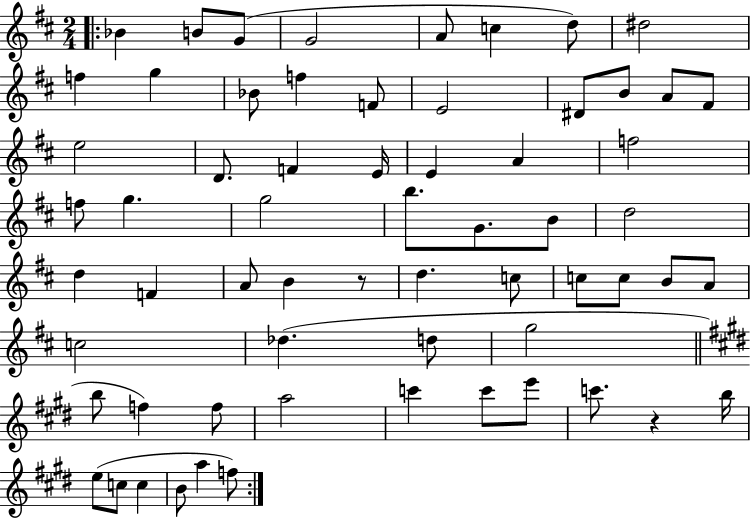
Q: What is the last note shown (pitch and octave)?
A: F5